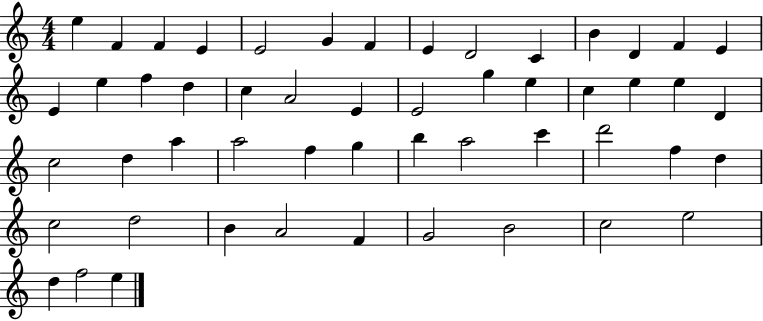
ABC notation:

X:1
T:
M:4/4
L:1/8
K:C
e2 F2 F2 E2 | E4 G2 F2 | E2 D4 C2 | B2 D2 F2 E2 |
E2 e2 f2 d2 | c2 A4 E2 | E4 g2 e2 | c2 e2 e2 D2 |
c4 d2 a2 | a4 f2 g2 | b2 a4 c'2 | d'4 f2 d2 |
c4 d4 | B2 A4 F2 | G4 B4 | c4 e4 |
d2 f4 e2 |]